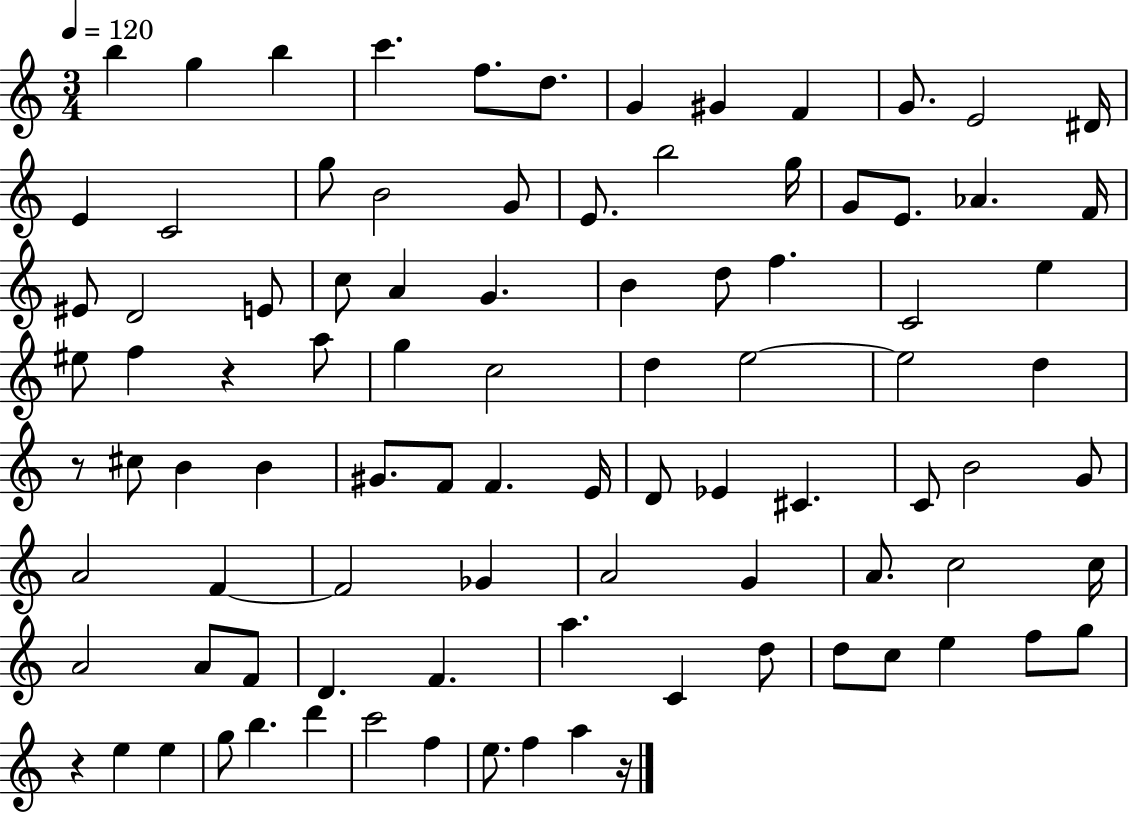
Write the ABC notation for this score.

X:1
T:
M:3/4
L:1/8
Q:1/4=120
K:C
b2 g2 b2 | c'3 f3/2 d3/2 | G2 ^G2 F2 | G3/2 E4 ^D/2 |
E2 C4 | g B4 G | E3/2 b4 g/2 | G E3/2 _A3 F/2 |
^E D4 =E | c A2 G3 | B2 d f3 | C4 e2 |
^e f2 z2 a | g2 c4 | d2 e4- | e4 d2 |
z ^c B2 B2 | ^G3/2 F F3 E/2 | D _E2 ^C3 | C B4 G |
A4 F2- | F4 _G2 | A4 G2 | A3/2 c4 c/2 |
A4 A F | D3 F3 | a3 C2 d | d c e2 f g |
z2 e2 e2 | g b3 d'2 | c'4 f2 | e3/2 f2 a2 z/2 |]